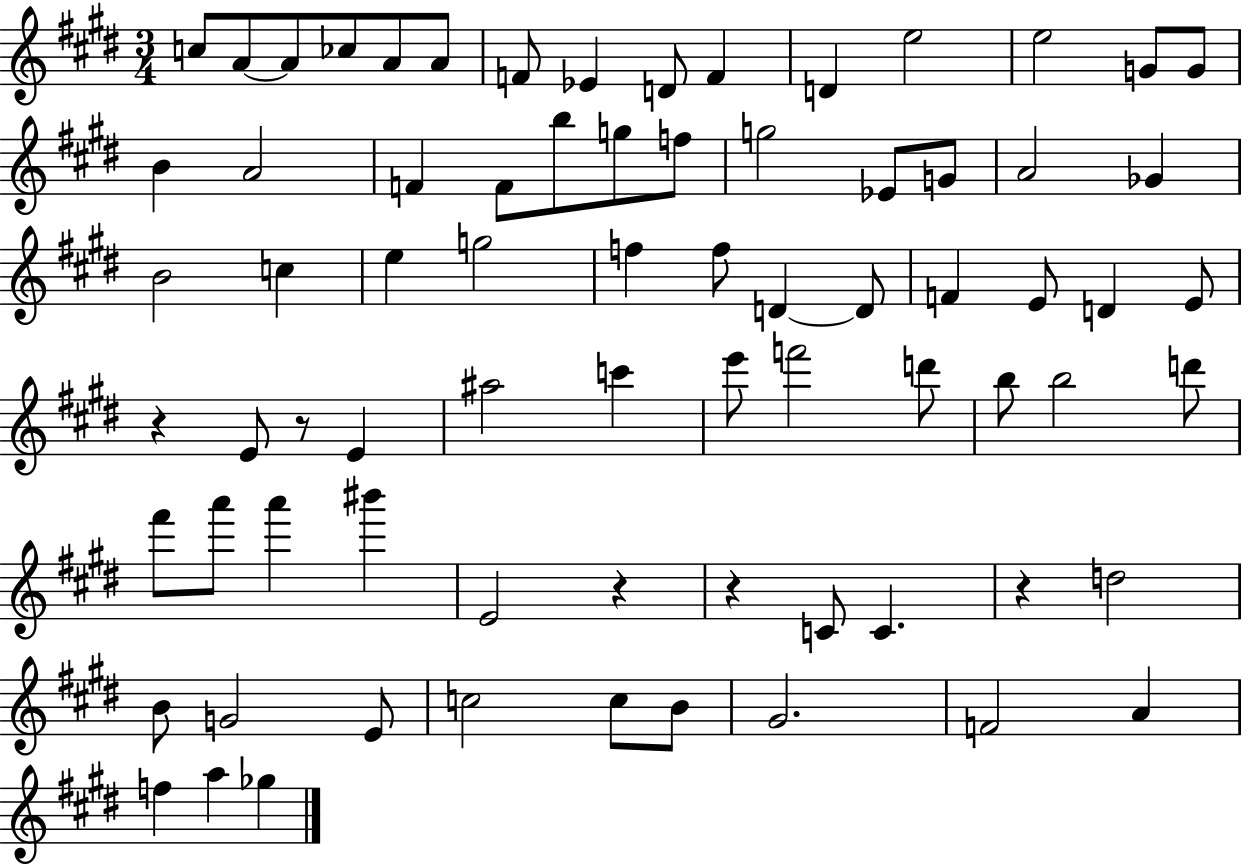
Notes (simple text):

C5/e A4/e A4/e Cb5/e A4/e A4/e F4/e Eb4/q D4/e F4/q D4/q E5/h E5/h G4/e G4/e B4/q A4/h F4/q F4/e B5/e G5/e F5/e G5/h Eb4/e G4/e A4/h Gb4/q B4/h C5/q E5/q G5/h F5/q F5/e D4/q D4/e F4/q E4/e D4/q E4/e R/q E4/e R/e E4/q A#5/h C6/q E6/e F6/h D6/e B5/e B5/h D6/e F#6/e A6/e A6/q B#6/q E4/h R/q R/q C4/e C4/q. R/q D5/h B4/e G4/h E4/e C5/h C5/e B4/e G#4/h. F4/h A4/q F5/q A5/q Gb5/q